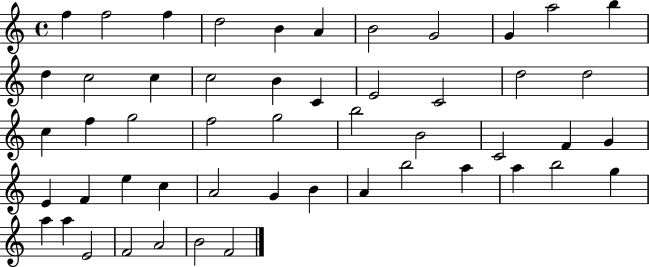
F5/q F5/h F5/q D5/h B4/q A4/q B4/h G4/h G4/q A5/h B5/q D5/q C5/h C5/q C5/h B4/q C4/q E4/h C4/h D5/h D5/h C5/q F5/q G5/h F5/h G5/h B5/h B4/h C4/h F4/q G4/q E4/q F4/q E5/q C5/q A4/h G4/q B4/q A4/q B5/h A5/q A5/q B5/h G5/q A5/q A5/q E4/h F4/h A4/h B4/h F4/h